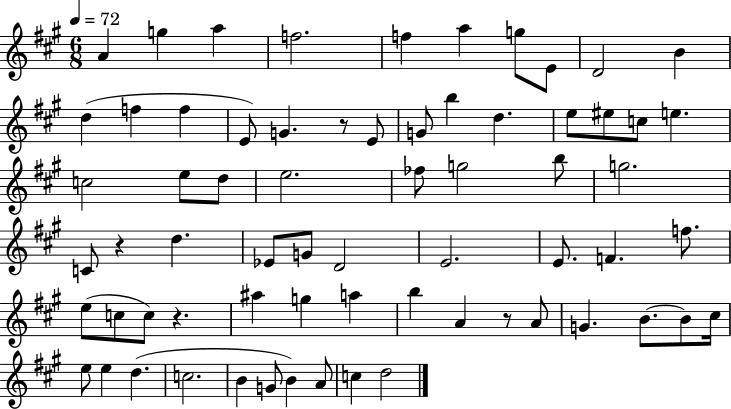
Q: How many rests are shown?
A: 4